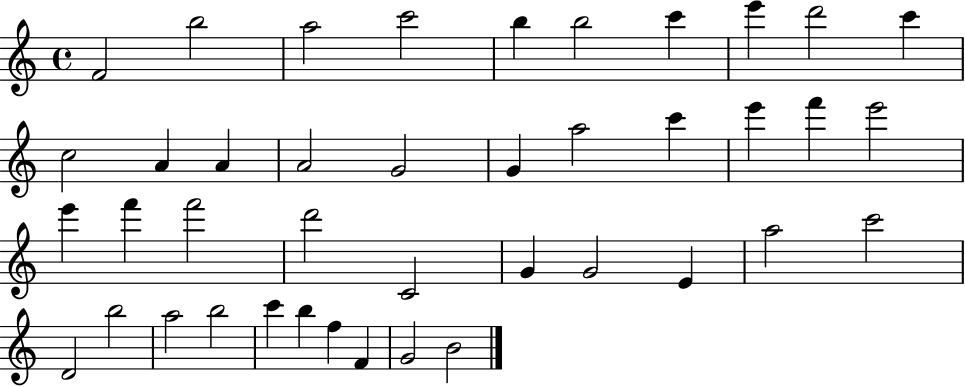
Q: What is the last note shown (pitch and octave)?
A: B4